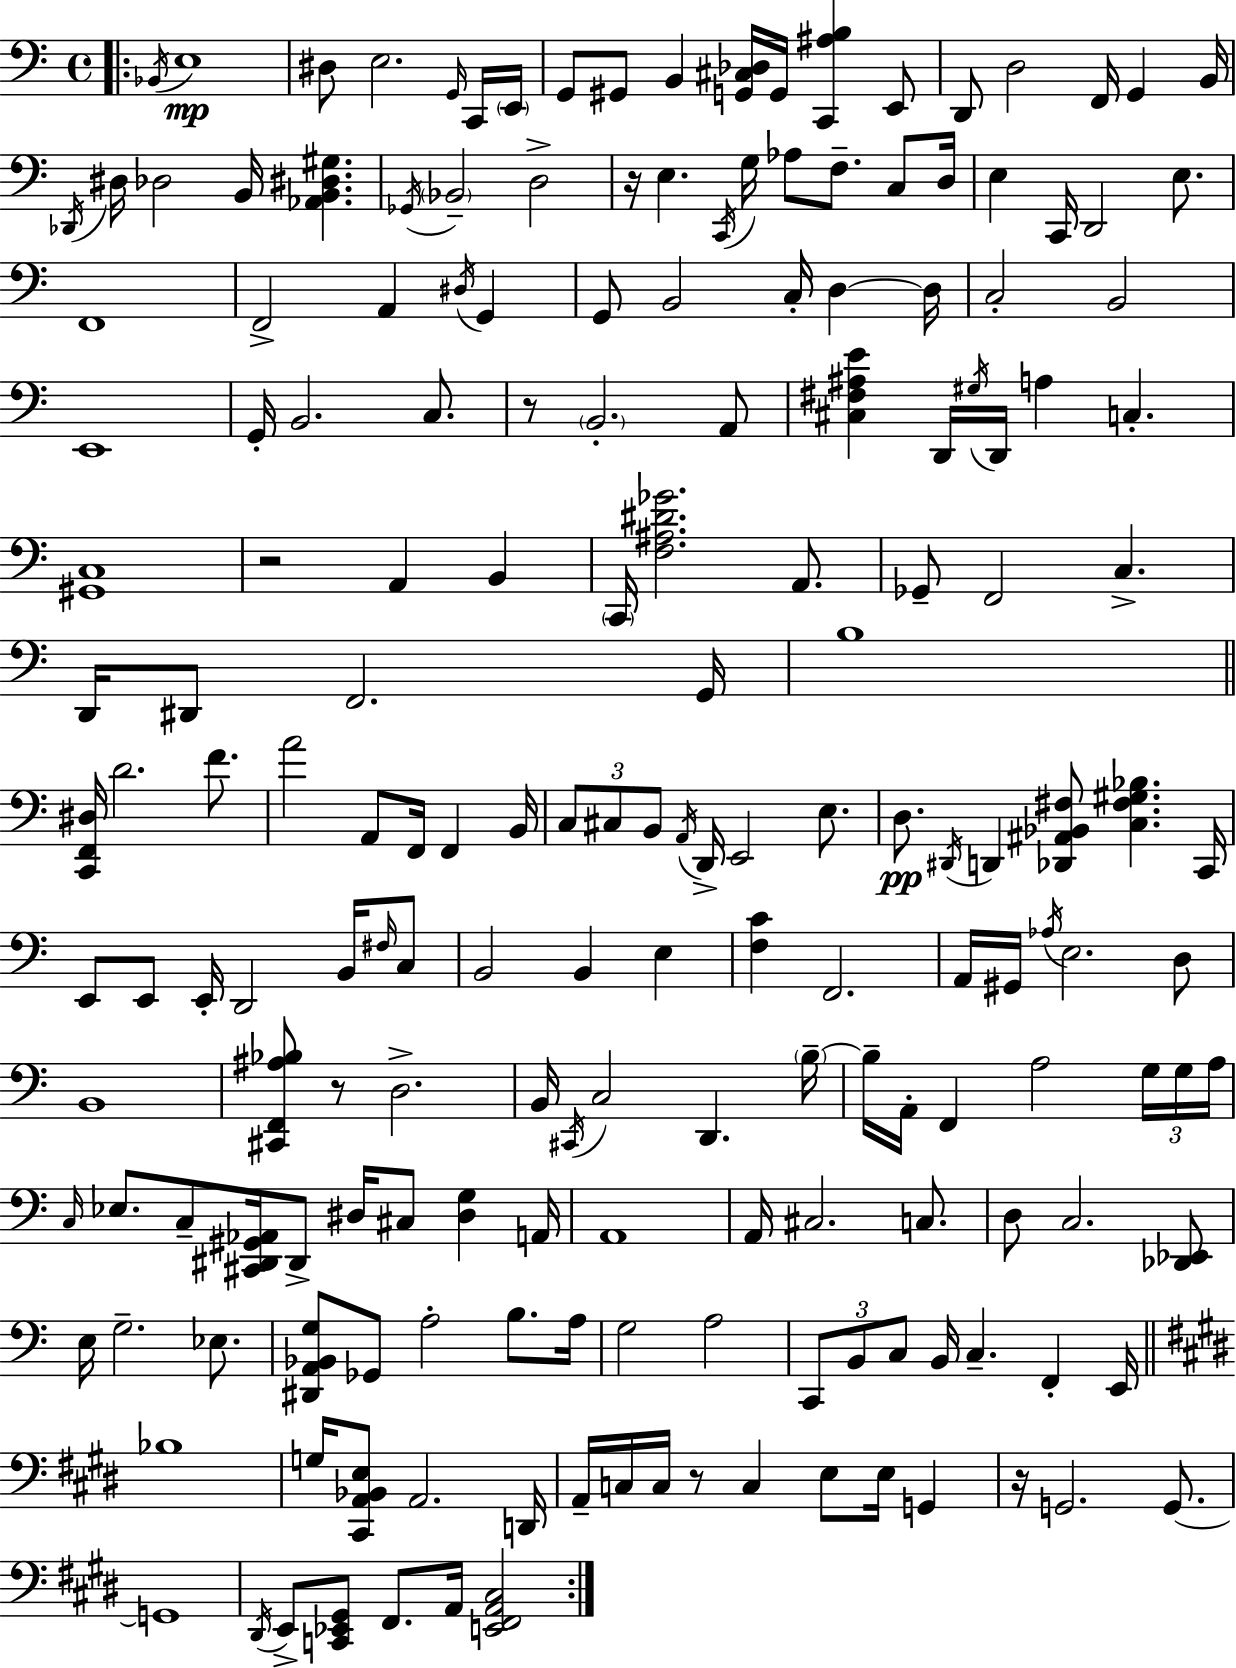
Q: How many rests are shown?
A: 6